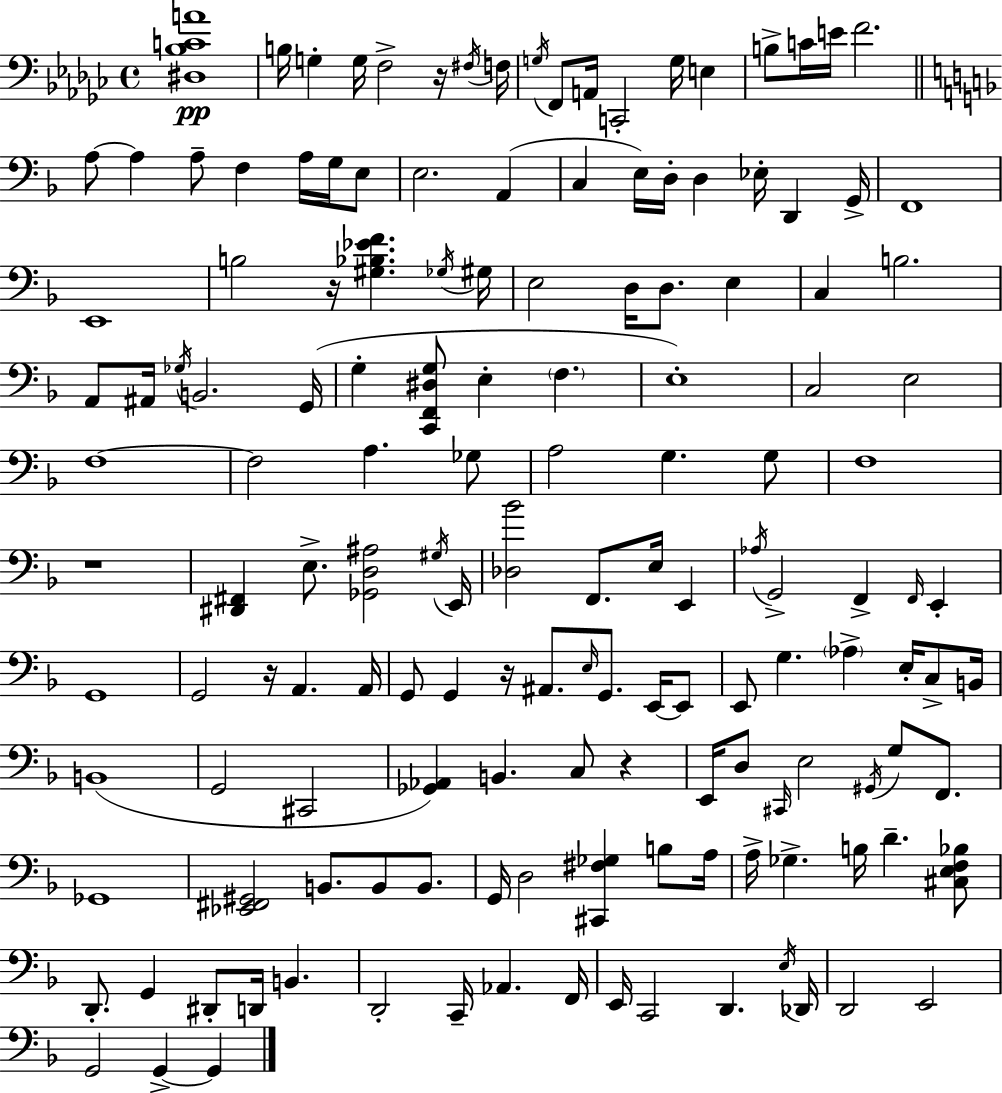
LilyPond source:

{
  \clef bass
  \time 4/4
  \defaultTimeSignature
  \key ees \minor
  <dis bes c' a'>1\pp | b16 g4-. g16 f2-> r16 \acciaccatura { fis16 } f16 | \acciaccatura { g16 } f,8 a,16 c,2-. g16 e4 | b8-> c'16 e'16 f'2. | \break \bar "||" \break \key f \major a8~ a4 a8-- f4 a16 g16 e8 | e2. a,4( | c4 e16) d16-. d4 ees16-. d,4 g,16-> | f,1 | \break e,1 | b2 r16 <gis bes ees' f'>4. \acciaccatura { ges16 } gis16 | e2 d16 d8. e4 | c4 b2. | \break a,8 ais,16 \acciaccatura { ges16 } b,2. g,16( | g4-. <c, f, dis g>8 e4-. \parenthesize f4. | e1-.) | c2 e2 | \break f1~ | f2 a4. ges8 | a2 g4. g8 | f1 | \break r1 | <dis, fis,>4 e8.-> <ges, d ais>2 \acciaccatura { gis16 } e,16 | <des bes'>2 f,8. e16 e,4 | \acciaccatura { aes16 } g,2-> f,4-> \grace { f,16 } e,4-. | \break g,1 | g,2 r16 a,4. a,16 | g,8 g,4 r16 ais,8. \grace { e16 } g,8. e,16~ e,8 | e,8 g4. \parenthesize aes4-> e16-. c8-> b,16 | \break b,1( | g,2 cis,2 | <ges, aes,>4) b,4. c8 r4 | e,16 d8 \grace { cis,16 } e2 \acciaccatura { gis,16 } g8 f,8. | \break ges,1 | <ees, fis, gis,>2 b,8. b,8 b,8. | g,16 d2 <cis, fis ges>4 b8 a16 | a16-> ges4.-> b16 d'4.-- <cis e f bes>8 | \break d,8.-. g,4 dis,8-. d,16 b,4. | d,2-. c,16-- aes,4. f,16 | e,16 c,2 d,4. \acciaccatura { e16 } des,16 | d,2 e,2 | \break g,2 g,4->~ g,4 | \bar "|."
}